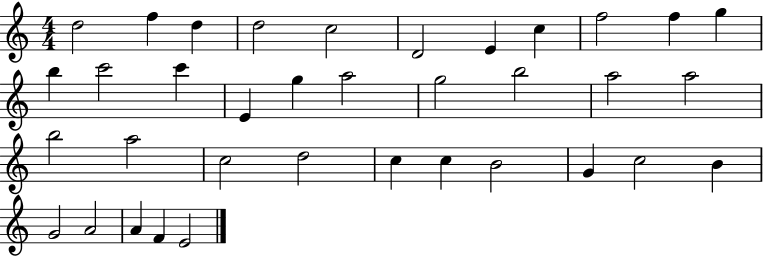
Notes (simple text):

D5/h F5/q D5/q D5/h C5/h D4/h E4/q C5/q F5/h F5/q G5/q B5/q C6/h C6/q E4/q G5/q A5/h G5/h B5/h A5/h A5/h B5/h A5/h C5/h D5/h C5/q C5/q B4/h G4/q C5/h B4/q G4/h A4/h A4/q F4/q E4/h